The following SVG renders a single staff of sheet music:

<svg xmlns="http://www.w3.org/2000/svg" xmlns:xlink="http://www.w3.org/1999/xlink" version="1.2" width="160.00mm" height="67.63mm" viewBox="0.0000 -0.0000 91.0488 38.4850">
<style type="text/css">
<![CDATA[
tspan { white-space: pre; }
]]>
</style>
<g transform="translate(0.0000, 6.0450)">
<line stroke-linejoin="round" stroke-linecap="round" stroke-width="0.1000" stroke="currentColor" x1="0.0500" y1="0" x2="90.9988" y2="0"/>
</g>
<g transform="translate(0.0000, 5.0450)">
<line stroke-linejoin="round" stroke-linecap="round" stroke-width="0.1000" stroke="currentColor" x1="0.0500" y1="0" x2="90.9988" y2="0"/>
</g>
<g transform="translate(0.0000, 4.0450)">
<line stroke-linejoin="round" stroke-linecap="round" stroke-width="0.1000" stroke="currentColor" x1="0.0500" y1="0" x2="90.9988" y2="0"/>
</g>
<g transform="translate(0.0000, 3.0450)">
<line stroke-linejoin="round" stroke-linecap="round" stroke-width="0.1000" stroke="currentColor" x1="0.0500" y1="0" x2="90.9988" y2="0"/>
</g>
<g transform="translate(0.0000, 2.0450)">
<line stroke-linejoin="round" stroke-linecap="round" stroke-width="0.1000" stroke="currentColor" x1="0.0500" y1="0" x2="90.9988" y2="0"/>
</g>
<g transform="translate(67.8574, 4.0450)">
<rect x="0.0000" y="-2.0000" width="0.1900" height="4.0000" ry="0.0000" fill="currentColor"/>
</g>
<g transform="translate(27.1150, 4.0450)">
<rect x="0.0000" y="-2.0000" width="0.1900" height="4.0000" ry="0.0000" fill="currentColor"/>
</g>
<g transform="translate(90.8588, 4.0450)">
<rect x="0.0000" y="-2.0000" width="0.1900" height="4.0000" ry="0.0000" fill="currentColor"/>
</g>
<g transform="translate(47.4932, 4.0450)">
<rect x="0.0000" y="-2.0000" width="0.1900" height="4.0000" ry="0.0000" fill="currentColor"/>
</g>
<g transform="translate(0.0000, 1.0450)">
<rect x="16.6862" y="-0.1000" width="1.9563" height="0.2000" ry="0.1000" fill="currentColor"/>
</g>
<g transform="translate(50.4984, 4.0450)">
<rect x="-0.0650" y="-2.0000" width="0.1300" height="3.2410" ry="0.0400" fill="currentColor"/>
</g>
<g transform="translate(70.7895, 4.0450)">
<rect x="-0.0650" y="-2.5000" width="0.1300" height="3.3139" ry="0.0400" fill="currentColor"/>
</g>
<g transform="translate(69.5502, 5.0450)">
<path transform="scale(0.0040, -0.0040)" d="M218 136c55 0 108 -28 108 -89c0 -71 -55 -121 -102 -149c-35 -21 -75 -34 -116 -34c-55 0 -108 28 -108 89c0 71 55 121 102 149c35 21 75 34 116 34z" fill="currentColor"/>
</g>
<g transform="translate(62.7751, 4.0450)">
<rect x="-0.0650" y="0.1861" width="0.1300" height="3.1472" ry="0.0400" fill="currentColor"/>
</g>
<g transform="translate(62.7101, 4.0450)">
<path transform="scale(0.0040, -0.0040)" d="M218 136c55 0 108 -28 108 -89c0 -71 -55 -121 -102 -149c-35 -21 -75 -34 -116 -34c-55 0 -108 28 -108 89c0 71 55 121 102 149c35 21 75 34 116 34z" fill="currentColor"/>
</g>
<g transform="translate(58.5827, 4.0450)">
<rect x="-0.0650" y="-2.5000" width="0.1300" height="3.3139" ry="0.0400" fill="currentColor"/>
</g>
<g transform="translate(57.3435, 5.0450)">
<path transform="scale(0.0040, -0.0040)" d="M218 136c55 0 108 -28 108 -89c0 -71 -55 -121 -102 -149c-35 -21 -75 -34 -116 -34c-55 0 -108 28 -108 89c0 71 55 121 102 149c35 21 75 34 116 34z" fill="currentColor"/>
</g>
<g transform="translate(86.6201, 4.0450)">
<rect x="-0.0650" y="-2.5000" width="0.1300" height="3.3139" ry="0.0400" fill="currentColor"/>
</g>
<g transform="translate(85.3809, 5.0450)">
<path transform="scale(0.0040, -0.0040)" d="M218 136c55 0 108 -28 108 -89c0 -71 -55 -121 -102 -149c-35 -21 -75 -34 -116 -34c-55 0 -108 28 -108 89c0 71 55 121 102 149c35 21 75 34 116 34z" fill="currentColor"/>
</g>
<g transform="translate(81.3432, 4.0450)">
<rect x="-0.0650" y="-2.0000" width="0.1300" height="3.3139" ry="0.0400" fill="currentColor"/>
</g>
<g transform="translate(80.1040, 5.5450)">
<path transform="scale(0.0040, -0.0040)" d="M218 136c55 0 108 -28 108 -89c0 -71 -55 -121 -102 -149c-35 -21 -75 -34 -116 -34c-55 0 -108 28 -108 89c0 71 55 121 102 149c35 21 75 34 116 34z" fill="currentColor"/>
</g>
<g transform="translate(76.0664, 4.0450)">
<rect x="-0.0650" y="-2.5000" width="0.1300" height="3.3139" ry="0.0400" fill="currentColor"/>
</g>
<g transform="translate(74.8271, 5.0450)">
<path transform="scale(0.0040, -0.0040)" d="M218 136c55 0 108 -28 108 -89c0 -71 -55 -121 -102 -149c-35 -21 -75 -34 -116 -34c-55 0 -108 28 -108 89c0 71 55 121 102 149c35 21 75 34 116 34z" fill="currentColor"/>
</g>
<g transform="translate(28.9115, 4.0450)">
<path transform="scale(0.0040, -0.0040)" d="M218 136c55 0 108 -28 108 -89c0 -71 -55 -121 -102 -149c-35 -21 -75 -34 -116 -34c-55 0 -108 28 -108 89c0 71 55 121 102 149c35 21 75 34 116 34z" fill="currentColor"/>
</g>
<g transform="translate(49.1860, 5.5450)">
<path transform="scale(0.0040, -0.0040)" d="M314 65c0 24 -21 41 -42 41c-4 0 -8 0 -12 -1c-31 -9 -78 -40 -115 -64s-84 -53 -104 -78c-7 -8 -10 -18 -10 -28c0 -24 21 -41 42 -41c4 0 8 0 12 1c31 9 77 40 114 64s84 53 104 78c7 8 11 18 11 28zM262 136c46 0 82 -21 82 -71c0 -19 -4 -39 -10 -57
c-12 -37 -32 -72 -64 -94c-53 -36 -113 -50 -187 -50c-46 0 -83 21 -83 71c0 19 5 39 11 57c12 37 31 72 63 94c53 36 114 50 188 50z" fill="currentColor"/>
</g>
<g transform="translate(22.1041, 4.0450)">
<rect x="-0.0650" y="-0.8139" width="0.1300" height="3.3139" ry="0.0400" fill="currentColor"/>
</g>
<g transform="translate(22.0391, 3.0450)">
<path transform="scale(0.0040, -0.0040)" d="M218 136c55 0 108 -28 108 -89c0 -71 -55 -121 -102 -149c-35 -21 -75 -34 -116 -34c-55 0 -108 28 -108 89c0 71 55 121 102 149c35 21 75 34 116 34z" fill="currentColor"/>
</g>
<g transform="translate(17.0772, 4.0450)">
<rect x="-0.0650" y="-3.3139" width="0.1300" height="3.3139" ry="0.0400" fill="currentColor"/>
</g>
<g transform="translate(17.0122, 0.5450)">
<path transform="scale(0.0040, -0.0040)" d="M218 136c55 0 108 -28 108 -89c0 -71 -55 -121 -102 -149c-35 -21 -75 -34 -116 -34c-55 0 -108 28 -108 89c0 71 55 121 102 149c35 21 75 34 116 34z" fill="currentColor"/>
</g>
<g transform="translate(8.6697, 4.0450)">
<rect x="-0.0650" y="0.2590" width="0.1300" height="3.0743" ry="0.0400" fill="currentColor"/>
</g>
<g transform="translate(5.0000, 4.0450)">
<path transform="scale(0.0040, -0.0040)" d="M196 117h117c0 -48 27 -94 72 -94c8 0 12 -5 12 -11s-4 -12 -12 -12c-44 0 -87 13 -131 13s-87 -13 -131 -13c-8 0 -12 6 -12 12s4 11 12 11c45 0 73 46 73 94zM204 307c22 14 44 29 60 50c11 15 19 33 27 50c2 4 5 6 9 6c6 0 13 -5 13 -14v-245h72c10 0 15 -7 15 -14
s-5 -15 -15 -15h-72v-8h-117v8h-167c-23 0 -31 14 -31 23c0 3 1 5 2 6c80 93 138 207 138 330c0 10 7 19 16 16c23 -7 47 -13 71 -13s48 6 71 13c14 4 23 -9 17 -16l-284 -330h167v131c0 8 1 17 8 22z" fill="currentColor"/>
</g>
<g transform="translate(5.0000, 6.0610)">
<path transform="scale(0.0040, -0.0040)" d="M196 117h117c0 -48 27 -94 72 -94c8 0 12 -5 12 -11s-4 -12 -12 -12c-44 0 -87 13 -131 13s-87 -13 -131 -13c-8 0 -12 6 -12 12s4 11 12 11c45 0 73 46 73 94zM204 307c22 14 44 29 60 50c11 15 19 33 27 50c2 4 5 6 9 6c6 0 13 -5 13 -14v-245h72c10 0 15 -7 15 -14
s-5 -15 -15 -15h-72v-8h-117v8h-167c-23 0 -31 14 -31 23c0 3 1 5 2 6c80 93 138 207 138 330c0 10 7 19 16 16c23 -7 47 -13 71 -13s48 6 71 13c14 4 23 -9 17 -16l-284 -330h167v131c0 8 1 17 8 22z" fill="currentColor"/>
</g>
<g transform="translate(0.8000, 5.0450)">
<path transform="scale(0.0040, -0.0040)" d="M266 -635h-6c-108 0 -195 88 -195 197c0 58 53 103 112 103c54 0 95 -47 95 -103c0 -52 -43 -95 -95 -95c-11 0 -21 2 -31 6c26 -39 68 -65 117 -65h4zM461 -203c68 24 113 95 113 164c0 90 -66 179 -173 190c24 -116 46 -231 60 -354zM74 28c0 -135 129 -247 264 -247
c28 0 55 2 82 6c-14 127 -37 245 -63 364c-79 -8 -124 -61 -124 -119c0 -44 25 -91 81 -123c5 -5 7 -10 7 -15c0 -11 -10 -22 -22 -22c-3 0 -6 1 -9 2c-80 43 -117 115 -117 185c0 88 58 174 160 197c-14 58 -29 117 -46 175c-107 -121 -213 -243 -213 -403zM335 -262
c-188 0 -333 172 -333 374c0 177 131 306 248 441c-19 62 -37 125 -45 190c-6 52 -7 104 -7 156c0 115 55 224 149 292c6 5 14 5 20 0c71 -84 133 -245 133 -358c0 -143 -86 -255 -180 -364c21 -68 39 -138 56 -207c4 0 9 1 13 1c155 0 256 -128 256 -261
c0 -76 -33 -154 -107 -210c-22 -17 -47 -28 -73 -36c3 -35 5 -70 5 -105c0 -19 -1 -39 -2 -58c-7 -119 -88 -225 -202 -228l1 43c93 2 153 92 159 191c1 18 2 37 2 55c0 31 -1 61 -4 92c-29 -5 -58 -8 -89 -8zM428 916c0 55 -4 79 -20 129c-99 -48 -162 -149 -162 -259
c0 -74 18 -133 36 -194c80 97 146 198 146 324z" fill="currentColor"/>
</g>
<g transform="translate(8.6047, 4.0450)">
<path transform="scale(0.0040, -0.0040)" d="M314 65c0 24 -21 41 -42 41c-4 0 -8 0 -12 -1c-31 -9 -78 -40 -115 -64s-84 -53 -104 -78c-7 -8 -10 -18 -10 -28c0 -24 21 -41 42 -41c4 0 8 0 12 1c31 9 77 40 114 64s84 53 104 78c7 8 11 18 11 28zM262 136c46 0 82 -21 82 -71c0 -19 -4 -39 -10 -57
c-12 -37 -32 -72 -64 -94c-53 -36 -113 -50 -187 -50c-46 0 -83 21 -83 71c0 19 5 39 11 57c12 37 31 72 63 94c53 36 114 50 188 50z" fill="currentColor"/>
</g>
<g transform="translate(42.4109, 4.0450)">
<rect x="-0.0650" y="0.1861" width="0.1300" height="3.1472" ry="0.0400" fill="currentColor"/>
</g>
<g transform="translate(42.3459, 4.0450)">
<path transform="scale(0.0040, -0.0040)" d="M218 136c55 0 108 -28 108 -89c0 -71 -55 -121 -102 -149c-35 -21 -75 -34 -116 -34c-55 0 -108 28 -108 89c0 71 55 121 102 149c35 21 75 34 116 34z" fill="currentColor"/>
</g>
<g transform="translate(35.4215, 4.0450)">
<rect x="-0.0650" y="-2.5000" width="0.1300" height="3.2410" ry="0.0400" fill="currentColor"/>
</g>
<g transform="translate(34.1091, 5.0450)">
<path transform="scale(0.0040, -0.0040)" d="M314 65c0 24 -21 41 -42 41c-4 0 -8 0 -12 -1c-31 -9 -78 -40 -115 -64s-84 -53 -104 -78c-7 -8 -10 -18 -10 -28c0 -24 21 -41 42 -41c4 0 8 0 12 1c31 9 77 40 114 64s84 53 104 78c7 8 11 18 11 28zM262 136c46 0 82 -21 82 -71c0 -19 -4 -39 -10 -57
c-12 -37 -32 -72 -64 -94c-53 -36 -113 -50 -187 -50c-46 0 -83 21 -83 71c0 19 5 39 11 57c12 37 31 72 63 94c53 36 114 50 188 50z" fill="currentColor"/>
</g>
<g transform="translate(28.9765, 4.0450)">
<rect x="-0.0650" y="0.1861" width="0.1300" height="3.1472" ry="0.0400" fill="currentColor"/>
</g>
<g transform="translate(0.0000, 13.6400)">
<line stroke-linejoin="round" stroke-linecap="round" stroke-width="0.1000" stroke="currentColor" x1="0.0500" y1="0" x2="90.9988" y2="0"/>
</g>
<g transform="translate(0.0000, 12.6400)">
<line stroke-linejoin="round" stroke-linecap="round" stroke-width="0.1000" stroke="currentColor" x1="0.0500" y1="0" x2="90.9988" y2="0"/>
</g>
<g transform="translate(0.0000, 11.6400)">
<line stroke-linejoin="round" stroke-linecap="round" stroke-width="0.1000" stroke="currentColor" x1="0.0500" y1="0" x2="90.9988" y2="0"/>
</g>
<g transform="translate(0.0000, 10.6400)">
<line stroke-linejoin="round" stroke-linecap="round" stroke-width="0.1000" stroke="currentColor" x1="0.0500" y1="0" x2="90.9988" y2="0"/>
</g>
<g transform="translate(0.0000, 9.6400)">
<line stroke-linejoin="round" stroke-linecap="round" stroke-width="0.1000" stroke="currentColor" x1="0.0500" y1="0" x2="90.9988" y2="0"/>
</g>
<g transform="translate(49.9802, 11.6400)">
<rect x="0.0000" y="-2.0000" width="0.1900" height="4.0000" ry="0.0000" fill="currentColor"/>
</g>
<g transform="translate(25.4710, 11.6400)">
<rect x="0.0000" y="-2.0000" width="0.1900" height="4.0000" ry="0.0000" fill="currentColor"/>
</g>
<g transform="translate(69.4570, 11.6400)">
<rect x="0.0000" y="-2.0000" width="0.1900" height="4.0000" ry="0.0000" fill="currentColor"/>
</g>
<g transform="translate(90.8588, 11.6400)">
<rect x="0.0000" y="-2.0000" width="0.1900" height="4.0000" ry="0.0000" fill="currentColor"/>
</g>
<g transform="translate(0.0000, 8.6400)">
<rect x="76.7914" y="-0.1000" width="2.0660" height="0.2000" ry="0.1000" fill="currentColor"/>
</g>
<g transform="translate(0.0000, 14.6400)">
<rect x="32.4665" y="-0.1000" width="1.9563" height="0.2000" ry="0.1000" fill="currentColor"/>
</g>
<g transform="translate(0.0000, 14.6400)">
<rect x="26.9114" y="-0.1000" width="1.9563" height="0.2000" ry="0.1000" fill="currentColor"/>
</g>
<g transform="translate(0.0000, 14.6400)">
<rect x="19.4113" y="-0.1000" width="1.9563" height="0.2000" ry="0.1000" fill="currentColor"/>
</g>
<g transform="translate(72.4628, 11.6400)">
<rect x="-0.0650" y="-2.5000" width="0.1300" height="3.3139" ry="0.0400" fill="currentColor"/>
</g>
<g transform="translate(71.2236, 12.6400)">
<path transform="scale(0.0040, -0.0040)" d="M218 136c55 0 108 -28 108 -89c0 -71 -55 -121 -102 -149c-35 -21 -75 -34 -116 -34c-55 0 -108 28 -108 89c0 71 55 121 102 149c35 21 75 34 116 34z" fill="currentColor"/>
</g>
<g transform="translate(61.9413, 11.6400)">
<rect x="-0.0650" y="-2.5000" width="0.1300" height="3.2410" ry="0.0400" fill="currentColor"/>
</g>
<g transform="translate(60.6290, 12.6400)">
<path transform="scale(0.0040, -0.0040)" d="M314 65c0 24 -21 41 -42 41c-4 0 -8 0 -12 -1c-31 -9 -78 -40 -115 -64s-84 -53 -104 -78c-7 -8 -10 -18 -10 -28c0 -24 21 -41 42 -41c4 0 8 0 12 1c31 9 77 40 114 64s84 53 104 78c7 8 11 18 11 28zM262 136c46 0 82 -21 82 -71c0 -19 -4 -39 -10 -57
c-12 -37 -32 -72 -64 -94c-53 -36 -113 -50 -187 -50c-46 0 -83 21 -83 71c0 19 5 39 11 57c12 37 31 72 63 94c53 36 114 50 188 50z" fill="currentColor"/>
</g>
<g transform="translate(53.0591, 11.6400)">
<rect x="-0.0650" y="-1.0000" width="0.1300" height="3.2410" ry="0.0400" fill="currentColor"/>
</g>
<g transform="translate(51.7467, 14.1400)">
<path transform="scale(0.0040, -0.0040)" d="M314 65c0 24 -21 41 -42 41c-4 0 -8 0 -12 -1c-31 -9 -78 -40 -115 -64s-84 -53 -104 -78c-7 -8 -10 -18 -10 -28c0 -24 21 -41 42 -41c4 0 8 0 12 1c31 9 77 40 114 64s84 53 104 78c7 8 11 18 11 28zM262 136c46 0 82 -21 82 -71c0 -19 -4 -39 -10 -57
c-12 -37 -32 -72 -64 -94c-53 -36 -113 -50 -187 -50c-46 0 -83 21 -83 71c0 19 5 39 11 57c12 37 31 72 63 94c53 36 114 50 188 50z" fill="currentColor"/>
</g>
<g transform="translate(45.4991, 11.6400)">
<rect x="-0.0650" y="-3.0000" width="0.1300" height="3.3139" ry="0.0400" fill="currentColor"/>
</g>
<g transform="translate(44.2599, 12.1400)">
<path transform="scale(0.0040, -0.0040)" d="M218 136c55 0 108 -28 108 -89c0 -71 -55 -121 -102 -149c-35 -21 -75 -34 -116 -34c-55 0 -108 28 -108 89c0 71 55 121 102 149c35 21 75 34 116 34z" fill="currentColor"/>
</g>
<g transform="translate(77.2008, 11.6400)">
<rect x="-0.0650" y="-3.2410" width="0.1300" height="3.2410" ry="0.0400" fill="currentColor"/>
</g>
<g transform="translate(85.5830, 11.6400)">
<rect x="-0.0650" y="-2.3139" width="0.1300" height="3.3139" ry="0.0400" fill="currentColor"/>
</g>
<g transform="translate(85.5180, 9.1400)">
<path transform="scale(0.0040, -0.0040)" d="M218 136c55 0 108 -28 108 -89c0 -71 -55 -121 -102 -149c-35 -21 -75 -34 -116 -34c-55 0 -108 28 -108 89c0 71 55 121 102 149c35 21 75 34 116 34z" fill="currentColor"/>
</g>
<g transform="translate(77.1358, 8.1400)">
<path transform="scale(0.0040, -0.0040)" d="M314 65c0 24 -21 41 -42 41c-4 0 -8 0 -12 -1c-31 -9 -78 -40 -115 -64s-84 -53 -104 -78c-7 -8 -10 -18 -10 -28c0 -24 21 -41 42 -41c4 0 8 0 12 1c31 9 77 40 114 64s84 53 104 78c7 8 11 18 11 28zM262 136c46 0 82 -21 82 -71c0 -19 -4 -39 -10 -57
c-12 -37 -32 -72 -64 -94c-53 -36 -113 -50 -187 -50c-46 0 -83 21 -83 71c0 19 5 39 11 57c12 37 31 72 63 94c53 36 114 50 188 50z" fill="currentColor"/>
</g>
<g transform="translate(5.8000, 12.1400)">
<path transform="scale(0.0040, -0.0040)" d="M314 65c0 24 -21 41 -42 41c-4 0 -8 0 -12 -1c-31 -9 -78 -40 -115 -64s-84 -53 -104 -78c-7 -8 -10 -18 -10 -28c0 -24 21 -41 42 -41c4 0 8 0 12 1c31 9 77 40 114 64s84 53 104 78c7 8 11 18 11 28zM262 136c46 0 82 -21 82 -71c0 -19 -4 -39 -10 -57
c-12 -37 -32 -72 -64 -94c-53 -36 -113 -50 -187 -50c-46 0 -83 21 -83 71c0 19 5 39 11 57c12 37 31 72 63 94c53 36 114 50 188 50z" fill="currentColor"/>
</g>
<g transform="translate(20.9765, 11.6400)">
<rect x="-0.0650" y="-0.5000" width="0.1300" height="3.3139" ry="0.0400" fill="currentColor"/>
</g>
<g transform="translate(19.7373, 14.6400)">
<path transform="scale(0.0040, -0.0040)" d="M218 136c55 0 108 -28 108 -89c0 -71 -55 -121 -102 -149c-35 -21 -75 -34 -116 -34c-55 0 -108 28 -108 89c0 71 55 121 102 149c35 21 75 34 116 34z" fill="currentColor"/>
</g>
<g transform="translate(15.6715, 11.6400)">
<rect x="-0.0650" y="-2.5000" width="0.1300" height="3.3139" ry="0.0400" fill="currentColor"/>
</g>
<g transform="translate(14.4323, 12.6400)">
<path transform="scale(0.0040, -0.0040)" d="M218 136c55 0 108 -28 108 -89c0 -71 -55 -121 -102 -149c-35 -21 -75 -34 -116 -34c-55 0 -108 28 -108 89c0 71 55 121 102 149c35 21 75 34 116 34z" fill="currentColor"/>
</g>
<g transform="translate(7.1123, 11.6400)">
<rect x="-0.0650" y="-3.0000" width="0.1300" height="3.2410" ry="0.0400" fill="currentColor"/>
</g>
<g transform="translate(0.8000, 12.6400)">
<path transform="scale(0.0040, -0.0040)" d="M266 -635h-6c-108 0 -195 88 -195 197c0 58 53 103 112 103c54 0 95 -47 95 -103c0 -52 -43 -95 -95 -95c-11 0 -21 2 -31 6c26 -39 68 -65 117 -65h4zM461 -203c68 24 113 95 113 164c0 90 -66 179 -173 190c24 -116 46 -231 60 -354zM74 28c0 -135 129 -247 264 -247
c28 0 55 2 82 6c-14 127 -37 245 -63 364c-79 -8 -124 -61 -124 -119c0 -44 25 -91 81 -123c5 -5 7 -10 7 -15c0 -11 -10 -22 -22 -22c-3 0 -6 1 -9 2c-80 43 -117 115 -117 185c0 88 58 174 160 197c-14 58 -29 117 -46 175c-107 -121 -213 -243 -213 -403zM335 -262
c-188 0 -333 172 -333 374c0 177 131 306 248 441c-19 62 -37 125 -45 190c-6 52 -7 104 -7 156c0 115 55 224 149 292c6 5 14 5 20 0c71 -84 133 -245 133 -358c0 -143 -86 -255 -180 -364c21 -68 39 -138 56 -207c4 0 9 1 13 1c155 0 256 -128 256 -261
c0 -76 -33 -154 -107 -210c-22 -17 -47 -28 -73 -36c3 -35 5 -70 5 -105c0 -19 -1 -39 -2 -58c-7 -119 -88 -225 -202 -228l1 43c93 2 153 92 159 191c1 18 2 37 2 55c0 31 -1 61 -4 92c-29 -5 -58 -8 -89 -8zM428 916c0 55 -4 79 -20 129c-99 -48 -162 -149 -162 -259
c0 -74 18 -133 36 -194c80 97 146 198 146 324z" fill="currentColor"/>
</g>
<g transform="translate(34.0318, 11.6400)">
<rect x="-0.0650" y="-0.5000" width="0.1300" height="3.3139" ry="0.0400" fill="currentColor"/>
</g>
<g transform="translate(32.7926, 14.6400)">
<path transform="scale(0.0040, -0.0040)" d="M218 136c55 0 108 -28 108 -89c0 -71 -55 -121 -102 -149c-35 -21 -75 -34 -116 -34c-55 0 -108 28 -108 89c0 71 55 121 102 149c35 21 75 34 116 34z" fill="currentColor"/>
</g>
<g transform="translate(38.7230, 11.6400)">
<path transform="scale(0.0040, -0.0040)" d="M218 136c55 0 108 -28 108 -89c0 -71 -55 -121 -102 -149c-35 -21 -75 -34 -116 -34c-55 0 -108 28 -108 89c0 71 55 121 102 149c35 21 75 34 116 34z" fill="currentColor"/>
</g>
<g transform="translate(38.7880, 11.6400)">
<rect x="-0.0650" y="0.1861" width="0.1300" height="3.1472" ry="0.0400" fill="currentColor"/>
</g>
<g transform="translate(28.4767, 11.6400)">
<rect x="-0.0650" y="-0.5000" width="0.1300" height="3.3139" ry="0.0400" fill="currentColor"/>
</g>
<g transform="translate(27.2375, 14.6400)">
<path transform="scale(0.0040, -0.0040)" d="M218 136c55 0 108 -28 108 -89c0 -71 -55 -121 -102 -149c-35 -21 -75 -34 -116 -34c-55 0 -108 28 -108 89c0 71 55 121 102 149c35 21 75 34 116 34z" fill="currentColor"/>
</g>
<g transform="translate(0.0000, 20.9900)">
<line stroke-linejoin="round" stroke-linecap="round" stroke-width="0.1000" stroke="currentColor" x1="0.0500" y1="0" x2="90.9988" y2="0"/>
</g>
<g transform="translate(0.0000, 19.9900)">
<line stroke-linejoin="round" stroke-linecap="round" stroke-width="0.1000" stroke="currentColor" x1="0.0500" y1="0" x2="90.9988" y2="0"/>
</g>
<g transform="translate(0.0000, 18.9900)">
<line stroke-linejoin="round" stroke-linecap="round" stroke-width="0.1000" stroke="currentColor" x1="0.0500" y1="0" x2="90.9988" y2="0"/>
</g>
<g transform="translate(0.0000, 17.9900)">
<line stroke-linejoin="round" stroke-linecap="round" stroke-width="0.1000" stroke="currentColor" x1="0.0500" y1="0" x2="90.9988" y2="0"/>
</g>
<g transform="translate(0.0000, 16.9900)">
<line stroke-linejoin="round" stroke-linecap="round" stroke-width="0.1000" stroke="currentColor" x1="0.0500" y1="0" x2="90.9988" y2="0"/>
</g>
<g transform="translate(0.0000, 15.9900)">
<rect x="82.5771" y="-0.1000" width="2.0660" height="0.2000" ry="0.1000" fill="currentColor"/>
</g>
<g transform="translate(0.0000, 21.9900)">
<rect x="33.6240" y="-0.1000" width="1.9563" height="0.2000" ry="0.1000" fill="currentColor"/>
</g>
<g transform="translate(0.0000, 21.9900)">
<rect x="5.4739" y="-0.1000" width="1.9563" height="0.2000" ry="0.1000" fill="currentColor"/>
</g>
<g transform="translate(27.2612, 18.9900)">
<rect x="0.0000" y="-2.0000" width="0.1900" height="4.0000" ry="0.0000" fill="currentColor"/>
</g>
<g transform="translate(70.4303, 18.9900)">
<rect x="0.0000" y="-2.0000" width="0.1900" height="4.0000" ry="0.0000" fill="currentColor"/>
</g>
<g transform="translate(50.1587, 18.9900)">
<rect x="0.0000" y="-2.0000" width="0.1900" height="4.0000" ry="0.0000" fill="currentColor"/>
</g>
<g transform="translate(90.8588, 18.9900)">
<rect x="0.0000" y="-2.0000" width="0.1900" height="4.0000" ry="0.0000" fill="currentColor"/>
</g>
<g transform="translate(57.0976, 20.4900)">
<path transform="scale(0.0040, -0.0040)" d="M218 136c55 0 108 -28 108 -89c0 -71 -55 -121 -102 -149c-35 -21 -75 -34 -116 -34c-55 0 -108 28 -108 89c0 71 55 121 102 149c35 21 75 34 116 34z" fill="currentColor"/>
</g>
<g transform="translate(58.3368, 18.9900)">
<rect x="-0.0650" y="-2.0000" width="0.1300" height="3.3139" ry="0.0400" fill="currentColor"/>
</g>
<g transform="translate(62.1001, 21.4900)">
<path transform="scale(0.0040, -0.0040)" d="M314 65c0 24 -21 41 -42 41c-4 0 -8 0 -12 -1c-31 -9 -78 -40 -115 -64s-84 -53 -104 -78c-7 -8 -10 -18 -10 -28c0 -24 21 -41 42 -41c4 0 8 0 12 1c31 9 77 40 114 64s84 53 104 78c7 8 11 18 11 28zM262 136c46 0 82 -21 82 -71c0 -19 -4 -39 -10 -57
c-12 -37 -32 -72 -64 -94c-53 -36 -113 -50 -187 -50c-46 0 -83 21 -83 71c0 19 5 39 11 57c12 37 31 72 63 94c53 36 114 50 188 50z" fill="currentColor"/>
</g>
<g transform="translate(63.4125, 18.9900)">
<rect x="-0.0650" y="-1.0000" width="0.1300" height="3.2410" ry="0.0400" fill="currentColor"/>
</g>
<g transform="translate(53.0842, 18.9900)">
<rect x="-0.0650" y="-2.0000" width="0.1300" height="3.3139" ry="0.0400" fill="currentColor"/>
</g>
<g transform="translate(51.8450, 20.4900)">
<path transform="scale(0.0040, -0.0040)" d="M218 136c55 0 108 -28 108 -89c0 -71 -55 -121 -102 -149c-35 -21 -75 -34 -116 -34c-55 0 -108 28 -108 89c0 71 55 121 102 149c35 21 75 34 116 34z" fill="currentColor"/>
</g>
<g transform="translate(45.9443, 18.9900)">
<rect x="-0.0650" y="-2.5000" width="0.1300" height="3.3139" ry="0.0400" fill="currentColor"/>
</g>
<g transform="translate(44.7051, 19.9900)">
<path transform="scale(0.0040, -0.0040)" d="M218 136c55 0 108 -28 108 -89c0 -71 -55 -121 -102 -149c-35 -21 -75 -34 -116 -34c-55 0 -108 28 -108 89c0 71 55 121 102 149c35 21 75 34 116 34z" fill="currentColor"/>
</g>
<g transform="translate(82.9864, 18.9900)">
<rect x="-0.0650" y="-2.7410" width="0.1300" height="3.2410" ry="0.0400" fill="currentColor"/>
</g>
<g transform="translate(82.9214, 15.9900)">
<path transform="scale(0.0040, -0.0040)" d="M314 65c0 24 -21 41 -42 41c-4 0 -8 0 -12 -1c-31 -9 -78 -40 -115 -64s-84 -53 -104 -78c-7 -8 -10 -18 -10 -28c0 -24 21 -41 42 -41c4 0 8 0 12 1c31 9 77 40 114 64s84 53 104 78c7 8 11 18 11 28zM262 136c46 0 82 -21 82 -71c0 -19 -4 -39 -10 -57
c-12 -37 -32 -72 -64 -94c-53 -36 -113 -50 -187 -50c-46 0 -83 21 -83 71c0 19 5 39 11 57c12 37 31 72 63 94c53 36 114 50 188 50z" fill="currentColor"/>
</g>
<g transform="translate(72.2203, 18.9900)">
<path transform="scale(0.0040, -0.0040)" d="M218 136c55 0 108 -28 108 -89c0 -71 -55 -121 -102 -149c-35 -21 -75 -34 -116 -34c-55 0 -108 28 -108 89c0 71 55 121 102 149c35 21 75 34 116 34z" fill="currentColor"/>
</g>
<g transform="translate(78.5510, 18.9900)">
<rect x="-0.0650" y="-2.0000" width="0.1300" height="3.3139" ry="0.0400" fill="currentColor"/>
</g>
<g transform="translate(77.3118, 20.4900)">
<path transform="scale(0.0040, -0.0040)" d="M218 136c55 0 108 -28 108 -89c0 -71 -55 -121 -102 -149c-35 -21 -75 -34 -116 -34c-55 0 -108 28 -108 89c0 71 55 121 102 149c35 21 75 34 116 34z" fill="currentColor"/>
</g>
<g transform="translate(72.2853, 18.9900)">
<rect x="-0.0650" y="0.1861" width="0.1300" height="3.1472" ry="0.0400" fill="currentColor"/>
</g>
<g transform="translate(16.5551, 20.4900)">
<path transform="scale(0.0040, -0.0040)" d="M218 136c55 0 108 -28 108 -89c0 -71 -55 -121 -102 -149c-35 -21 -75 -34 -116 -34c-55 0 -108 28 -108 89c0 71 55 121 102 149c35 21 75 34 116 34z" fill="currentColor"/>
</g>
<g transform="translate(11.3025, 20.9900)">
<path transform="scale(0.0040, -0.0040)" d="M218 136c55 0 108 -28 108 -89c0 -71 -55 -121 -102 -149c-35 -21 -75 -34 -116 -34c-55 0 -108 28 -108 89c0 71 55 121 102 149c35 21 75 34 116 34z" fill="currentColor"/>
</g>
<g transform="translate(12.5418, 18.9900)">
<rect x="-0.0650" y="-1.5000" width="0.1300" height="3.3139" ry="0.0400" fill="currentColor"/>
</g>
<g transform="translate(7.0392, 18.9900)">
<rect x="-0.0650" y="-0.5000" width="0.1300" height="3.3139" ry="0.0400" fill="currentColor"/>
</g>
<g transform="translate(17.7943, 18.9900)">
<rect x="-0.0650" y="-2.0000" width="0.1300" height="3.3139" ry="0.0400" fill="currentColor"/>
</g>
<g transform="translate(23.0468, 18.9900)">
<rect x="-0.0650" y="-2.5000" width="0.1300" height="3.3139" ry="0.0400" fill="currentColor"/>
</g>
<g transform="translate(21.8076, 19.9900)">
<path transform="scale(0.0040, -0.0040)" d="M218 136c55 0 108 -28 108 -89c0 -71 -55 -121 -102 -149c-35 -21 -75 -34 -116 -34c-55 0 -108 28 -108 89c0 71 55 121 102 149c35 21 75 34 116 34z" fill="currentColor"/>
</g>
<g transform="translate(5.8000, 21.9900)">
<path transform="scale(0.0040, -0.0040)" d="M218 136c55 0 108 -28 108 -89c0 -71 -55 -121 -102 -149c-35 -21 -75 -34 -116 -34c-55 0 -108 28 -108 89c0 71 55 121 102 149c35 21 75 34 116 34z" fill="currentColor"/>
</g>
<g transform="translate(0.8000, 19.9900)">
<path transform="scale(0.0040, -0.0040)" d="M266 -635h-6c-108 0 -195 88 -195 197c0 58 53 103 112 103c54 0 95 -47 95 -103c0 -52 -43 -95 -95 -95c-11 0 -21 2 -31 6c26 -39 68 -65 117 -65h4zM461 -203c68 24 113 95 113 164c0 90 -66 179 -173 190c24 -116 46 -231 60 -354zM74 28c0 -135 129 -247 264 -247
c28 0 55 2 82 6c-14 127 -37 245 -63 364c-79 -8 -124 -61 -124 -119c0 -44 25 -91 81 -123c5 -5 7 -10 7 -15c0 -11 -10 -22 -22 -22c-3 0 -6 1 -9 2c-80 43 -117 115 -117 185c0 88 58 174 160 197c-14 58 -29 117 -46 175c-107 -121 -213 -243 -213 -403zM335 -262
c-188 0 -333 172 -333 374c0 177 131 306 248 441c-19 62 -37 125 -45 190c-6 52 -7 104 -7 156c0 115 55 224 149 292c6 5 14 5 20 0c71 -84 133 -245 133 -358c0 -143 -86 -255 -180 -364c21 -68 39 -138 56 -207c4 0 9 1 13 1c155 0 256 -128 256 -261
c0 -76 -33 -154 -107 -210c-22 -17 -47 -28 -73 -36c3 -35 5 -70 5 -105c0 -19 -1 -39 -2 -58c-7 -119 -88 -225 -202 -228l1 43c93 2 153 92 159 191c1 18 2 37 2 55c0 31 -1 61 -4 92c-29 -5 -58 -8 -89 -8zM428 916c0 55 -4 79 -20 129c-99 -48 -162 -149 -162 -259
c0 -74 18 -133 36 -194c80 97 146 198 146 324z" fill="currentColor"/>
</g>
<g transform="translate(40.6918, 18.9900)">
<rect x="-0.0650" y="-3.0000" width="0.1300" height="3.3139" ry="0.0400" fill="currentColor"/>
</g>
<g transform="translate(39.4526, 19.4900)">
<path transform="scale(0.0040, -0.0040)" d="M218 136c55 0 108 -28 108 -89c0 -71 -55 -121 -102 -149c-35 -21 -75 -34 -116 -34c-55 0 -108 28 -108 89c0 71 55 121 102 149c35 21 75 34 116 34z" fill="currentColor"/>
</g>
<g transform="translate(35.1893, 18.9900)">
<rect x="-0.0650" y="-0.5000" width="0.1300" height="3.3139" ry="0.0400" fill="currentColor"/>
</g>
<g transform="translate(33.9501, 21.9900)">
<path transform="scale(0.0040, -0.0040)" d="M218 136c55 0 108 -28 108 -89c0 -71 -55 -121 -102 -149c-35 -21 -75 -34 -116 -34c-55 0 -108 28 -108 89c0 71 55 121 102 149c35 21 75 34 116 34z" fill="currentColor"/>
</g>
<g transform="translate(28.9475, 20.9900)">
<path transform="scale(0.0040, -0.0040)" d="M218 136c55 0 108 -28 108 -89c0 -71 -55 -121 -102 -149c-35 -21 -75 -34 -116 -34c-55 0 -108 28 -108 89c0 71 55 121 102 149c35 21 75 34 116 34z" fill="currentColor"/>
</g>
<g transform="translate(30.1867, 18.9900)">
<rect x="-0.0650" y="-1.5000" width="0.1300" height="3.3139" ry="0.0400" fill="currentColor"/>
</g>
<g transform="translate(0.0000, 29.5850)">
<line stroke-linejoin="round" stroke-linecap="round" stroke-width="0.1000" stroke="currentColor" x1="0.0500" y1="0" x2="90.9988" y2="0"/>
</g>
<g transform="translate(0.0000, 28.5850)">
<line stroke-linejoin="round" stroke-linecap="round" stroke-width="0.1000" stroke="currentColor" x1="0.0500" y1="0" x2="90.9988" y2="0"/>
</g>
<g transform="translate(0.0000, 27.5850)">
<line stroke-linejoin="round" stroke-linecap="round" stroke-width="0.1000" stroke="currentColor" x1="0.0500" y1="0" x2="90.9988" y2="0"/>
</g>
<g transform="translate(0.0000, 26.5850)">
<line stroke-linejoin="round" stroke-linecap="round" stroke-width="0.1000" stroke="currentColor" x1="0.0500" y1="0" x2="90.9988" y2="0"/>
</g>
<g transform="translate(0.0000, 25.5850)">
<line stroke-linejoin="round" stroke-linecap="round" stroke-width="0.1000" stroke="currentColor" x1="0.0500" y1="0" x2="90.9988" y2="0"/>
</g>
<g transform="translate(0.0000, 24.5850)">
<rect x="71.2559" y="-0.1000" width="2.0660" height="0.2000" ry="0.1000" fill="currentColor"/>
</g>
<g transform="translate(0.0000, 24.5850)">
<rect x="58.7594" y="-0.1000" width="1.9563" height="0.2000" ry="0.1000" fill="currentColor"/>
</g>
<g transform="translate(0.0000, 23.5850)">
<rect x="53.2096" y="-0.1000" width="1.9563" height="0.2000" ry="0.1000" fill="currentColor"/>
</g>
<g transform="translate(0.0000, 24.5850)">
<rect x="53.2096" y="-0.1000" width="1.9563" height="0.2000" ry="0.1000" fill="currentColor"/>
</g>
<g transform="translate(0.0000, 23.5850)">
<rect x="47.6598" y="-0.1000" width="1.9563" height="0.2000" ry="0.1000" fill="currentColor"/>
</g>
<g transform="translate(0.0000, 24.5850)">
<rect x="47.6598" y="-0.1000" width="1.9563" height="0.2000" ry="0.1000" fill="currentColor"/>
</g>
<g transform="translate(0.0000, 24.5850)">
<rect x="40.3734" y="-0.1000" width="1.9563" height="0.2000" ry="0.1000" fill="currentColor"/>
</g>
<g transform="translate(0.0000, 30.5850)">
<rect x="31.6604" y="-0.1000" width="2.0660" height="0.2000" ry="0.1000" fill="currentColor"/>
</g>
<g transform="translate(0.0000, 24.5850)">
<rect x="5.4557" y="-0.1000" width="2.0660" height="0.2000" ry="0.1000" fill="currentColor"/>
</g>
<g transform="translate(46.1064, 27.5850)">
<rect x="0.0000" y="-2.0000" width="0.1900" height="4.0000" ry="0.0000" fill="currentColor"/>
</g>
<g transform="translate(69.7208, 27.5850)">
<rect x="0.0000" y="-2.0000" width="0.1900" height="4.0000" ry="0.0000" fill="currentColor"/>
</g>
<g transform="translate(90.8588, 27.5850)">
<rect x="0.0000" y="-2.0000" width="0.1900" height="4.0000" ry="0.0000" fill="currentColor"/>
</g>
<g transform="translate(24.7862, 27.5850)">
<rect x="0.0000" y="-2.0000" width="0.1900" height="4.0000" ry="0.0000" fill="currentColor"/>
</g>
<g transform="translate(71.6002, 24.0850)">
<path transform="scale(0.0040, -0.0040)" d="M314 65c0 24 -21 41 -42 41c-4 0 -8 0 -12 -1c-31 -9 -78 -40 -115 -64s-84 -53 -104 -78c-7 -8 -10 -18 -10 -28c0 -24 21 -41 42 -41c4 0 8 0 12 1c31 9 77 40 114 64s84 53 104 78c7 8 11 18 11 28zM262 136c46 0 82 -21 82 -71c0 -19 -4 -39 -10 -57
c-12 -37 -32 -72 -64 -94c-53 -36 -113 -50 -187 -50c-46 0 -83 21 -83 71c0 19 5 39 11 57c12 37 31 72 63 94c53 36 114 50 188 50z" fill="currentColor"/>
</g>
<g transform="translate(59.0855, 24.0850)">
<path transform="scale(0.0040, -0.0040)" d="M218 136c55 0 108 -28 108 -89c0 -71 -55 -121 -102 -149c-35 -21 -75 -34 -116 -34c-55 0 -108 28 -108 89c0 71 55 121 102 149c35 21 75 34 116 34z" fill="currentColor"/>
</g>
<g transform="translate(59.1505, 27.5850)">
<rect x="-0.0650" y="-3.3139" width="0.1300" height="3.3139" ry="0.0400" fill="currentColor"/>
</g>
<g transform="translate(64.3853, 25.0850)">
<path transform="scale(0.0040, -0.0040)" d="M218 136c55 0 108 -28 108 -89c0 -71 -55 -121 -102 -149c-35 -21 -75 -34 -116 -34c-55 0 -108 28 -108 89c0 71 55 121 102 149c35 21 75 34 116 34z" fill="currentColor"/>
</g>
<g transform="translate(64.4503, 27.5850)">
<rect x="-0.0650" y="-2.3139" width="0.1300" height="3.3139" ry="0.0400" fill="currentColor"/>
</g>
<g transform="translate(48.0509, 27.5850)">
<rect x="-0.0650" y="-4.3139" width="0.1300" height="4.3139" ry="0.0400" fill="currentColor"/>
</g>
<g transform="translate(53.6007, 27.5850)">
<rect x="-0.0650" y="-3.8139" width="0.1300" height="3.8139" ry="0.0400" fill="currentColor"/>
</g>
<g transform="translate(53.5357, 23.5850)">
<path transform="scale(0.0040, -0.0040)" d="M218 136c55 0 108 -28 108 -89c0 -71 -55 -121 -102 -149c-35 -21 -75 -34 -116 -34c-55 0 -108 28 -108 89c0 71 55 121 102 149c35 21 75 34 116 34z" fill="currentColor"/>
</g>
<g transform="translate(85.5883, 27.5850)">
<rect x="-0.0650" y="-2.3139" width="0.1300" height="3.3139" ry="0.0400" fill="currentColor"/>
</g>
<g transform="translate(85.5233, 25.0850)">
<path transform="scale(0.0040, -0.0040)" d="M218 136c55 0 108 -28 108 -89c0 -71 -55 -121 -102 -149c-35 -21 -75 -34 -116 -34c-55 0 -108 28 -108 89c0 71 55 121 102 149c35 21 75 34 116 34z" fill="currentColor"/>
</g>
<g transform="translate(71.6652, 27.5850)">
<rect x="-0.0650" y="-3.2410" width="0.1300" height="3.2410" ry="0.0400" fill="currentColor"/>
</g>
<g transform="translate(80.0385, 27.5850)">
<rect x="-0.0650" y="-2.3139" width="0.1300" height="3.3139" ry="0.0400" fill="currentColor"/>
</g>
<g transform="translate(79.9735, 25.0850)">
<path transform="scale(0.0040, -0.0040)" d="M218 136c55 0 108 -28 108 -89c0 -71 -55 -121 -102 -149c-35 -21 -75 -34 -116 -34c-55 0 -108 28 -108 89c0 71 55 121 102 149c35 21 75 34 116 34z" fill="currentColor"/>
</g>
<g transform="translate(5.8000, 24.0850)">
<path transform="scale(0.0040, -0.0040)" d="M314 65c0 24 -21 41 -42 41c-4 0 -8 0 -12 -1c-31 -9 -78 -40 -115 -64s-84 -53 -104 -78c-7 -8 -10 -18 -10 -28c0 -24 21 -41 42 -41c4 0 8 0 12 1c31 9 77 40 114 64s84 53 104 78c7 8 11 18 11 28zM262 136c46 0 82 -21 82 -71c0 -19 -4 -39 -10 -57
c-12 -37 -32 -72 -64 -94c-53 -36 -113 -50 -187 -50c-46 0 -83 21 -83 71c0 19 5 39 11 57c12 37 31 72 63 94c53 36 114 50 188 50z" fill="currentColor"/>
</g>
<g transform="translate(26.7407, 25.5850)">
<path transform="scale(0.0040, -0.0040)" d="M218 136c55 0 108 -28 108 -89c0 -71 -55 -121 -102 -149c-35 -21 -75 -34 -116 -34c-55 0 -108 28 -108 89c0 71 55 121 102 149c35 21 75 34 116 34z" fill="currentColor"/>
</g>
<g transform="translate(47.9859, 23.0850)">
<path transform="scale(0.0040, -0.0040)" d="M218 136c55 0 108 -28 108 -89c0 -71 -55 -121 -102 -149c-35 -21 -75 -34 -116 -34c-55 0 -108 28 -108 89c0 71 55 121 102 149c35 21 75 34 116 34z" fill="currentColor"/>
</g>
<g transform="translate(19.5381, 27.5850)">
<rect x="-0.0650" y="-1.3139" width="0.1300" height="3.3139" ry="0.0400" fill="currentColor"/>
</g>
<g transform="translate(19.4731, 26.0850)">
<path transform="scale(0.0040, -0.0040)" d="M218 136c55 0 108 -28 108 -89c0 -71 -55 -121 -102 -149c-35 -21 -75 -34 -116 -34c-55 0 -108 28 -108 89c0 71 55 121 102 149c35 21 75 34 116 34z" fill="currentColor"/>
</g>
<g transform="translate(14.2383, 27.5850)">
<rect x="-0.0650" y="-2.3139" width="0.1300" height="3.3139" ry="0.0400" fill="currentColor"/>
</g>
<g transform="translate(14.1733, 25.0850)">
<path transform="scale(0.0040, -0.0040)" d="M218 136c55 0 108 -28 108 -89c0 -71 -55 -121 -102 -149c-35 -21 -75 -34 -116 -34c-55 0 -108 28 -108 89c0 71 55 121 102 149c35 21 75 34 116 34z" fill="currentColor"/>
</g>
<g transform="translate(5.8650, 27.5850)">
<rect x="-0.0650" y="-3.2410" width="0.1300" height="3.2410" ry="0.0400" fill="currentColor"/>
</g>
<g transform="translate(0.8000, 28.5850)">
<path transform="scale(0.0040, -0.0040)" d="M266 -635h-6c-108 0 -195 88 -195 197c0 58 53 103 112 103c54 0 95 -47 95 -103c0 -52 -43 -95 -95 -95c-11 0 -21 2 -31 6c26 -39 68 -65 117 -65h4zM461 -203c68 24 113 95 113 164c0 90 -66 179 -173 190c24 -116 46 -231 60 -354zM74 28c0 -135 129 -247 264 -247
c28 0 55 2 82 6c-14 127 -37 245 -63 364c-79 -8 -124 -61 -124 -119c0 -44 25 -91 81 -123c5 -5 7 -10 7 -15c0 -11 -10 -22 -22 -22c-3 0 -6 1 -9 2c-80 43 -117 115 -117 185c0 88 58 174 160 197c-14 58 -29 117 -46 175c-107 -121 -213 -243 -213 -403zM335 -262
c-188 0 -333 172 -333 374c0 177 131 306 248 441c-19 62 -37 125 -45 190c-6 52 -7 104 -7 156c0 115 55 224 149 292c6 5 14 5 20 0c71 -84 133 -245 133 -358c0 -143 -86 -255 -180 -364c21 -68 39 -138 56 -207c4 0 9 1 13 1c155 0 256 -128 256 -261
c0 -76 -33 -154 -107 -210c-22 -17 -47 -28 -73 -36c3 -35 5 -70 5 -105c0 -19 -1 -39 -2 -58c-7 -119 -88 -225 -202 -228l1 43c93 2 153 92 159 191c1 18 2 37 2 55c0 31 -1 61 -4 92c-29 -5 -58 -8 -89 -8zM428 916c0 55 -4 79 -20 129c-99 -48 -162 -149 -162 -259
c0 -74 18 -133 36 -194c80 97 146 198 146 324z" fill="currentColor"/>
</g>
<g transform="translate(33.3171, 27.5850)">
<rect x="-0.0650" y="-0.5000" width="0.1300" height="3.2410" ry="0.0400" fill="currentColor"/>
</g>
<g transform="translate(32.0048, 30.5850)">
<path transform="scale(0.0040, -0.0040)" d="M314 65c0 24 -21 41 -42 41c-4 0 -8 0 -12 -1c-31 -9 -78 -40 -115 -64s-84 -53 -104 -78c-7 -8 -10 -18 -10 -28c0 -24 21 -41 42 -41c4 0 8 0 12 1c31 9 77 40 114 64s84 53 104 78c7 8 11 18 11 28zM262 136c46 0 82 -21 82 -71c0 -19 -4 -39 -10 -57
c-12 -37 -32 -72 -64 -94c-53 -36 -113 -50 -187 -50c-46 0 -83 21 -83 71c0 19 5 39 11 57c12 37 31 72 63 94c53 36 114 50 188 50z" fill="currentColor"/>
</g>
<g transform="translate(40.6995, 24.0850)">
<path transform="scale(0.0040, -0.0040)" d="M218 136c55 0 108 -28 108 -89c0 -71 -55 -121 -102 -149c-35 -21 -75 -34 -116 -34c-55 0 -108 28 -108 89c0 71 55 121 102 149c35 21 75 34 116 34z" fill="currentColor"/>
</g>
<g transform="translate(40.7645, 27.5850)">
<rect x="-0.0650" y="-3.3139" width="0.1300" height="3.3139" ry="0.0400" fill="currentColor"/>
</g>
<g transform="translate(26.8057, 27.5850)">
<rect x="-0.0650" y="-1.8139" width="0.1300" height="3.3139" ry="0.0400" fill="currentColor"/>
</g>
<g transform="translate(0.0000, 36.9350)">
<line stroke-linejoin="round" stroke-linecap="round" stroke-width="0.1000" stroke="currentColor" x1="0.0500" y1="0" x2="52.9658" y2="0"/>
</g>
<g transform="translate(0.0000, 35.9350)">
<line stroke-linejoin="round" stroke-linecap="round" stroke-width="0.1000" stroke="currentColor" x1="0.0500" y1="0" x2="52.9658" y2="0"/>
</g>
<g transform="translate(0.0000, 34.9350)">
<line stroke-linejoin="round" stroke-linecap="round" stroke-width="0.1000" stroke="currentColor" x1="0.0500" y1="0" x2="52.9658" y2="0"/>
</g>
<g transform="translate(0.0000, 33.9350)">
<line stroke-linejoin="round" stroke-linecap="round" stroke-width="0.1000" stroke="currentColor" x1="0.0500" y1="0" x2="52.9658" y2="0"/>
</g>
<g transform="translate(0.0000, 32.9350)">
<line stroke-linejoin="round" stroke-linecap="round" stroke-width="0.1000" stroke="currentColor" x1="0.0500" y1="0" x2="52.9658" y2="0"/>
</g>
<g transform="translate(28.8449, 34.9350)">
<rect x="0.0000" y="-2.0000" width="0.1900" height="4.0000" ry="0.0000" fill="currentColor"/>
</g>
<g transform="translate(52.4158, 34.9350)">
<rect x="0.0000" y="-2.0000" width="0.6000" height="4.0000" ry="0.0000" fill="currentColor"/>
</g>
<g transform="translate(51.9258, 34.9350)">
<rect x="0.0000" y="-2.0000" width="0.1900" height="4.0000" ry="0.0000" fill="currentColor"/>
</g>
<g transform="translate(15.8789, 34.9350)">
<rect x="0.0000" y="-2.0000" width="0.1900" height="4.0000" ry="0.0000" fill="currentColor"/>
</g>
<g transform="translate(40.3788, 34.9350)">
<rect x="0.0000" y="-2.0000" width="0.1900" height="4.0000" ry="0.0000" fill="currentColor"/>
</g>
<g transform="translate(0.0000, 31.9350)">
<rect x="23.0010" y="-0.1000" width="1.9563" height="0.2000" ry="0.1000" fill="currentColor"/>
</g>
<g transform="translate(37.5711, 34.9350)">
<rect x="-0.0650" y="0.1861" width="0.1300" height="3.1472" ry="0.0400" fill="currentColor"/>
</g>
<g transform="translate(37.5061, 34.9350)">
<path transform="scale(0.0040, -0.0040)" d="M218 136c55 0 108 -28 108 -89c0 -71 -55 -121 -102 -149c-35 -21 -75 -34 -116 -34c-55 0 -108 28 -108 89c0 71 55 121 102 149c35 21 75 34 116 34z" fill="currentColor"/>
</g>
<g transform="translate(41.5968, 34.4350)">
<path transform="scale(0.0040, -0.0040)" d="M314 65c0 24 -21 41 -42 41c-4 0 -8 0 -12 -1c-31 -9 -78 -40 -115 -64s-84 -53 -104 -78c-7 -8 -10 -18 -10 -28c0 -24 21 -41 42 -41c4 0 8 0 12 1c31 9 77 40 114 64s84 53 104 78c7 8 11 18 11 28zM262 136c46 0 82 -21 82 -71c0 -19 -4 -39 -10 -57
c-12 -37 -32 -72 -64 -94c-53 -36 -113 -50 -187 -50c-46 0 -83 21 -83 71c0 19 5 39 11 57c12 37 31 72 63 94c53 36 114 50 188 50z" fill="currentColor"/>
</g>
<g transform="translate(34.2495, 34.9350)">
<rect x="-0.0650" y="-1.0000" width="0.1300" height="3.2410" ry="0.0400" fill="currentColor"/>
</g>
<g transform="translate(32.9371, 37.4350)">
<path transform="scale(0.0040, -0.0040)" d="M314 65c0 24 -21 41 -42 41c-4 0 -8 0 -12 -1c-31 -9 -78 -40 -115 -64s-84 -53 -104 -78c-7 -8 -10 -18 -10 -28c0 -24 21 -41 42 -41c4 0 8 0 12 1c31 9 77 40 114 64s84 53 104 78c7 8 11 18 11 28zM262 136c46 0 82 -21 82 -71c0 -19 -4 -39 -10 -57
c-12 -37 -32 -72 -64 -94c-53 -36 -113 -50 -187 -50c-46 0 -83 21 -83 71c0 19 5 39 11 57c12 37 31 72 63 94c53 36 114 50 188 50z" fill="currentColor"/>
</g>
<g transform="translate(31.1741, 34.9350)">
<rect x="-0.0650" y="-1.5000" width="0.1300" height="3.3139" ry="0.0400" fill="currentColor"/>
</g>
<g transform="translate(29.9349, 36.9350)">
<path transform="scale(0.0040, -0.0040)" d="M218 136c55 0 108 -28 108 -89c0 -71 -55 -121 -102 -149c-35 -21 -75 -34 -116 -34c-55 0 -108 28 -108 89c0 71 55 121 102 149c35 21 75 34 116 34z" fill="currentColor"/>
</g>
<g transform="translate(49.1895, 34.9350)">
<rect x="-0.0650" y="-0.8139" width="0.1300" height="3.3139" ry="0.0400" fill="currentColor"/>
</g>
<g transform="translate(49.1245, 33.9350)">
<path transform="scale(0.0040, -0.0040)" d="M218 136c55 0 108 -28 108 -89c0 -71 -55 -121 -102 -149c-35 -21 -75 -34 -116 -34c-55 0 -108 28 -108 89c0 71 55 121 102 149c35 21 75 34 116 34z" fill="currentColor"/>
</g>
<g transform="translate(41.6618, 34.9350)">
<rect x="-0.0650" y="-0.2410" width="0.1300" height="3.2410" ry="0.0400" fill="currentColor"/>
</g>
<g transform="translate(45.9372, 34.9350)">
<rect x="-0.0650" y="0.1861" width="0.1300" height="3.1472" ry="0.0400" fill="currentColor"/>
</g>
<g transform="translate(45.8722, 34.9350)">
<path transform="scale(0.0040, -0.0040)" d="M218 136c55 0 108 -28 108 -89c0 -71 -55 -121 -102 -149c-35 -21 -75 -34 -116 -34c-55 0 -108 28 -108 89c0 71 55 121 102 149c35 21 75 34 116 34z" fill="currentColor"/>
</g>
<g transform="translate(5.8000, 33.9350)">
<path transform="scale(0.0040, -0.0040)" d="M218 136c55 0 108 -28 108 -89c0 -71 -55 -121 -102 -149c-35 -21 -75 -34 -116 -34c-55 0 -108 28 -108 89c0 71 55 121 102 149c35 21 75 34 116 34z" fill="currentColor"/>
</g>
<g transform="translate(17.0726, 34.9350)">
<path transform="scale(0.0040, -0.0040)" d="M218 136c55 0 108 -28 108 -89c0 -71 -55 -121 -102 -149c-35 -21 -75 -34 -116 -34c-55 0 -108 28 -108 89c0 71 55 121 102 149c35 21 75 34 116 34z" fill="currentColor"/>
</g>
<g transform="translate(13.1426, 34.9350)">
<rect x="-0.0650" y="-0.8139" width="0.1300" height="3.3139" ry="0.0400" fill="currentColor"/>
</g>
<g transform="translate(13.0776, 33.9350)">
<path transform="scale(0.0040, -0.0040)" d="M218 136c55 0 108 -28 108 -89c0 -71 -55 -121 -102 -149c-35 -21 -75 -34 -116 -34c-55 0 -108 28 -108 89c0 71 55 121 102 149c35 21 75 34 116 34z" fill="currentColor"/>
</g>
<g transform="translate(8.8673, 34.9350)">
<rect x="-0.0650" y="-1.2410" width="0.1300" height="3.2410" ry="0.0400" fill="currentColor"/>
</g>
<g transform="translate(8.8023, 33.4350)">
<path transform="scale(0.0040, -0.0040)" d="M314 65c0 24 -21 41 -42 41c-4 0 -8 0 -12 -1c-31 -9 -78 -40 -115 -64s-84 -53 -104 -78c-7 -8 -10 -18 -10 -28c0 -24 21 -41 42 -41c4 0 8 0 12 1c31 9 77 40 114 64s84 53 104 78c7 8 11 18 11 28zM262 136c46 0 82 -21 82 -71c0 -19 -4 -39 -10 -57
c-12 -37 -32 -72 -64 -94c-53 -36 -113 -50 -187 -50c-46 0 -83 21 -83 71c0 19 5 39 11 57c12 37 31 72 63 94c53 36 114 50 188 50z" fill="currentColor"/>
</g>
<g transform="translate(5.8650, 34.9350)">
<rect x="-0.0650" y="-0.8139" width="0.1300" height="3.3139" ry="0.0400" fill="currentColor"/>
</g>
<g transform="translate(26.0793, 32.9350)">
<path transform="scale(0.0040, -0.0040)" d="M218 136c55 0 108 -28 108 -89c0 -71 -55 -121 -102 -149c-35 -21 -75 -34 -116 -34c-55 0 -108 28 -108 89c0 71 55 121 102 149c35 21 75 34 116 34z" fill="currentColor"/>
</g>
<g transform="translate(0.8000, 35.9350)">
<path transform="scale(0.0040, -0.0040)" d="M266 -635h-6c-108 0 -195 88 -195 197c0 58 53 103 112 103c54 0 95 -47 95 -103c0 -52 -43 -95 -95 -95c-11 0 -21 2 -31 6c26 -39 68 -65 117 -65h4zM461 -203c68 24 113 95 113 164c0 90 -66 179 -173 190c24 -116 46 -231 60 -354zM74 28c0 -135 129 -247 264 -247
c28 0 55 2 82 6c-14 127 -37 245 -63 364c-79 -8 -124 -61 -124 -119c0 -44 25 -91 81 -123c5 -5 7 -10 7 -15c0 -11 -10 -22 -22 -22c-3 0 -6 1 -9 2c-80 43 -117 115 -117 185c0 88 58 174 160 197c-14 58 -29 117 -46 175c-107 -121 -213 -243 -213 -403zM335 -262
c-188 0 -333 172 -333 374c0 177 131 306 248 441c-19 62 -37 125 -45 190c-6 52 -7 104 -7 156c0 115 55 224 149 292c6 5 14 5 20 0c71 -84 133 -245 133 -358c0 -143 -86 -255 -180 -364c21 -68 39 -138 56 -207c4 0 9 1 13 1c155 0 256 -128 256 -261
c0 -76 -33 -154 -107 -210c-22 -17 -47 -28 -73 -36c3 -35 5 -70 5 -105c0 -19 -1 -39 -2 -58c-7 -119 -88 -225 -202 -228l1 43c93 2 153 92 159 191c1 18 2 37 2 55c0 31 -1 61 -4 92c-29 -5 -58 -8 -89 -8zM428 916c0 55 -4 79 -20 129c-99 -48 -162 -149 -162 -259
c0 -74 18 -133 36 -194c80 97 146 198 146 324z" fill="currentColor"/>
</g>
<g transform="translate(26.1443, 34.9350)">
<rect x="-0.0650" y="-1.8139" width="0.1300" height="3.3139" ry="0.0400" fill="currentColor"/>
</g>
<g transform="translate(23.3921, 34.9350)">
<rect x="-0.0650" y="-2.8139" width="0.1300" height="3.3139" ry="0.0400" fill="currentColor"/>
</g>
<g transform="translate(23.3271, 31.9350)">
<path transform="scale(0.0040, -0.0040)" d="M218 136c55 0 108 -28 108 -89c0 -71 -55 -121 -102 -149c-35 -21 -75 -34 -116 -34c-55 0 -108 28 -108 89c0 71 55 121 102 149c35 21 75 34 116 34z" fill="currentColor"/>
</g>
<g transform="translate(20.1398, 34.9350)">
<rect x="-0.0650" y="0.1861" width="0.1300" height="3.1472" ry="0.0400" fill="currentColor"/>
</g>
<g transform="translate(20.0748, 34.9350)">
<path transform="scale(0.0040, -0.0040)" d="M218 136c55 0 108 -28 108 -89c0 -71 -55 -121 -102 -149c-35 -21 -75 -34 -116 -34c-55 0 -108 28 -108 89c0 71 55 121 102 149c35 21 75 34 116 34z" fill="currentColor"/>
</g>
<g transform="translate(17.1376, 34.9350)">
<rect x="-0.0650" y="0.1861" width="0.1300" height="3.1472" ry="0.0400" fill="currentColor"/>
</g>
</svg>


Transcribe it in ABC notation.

X:1
T:
M:4/4
L:1/8
K:C
B4 b2 d2 | B2 G4 B2 | F4 G2 B2 | G2 G2 F2 G2 |
A4 G2 C2 | C2 C2 B2 A2 | D4 G4 | G2 b4 g2 |
C2 E2 F2 G2 | E2 C2 A2 G2 | F2 F2 D4 | B2 F2 a4 |
b4 g2 e2 | f2 C4 b2 | d'2 c'2 b2 g2 | b4 g2 g2 |
d2 e4 d2 | B2 B2 a2 f2 | E2 D4 B2 | c4 B2 d2 |]